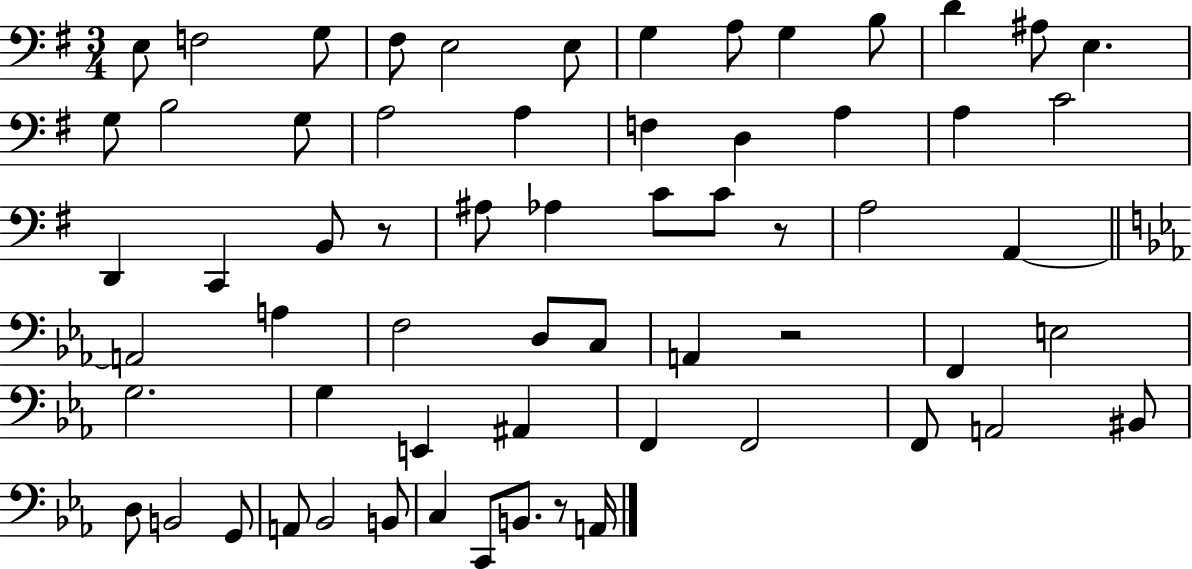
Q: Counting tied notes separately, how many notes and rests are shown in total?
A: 63